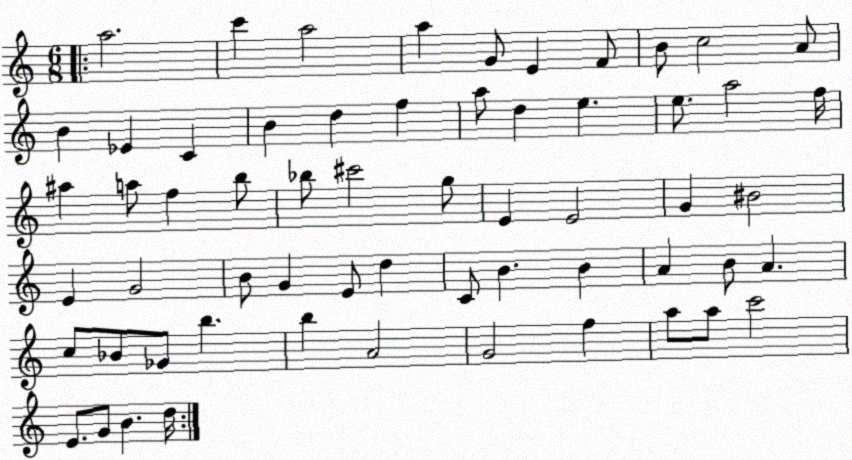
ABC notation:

X:1
T:
M:6/8
L:1/8
K:C
|: a6 | c'2 a4 | a2 G E2 F | B c4 A |
B2 _E2 C2 | B2 d2 f2 | a d2 e3 | e3/2 a4 f/2 |
^a2 =a f2 b | _b ^c'4 g | E2 E4 | G2 ^B4 |
E2 G4 | B G2 E d2 | C B3 B2 | A2 B A3 |
c _B _G =b3 | b2 A4 | G4 f2 | a a c'4 |
E3/2 G B3 d/2 :|